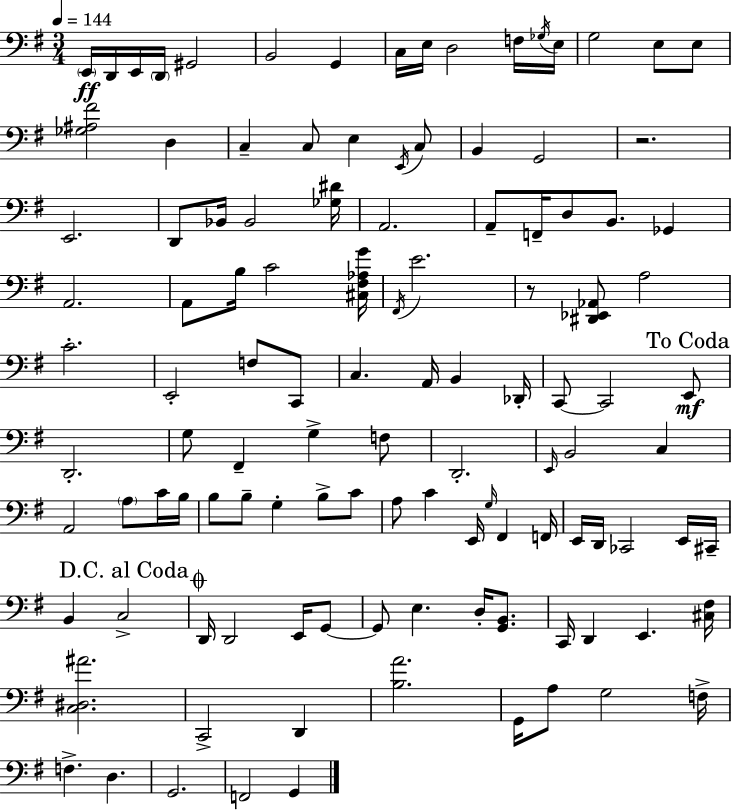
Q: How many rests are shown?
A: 2